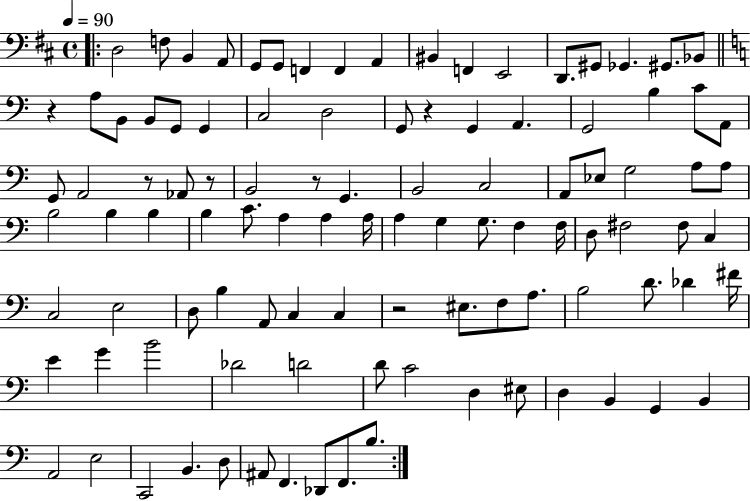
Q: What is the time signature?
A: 4/4